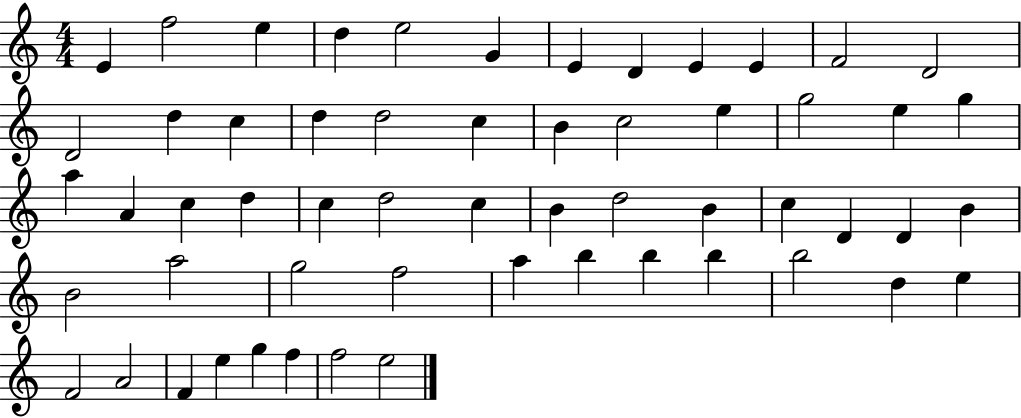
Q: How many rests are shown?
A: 0